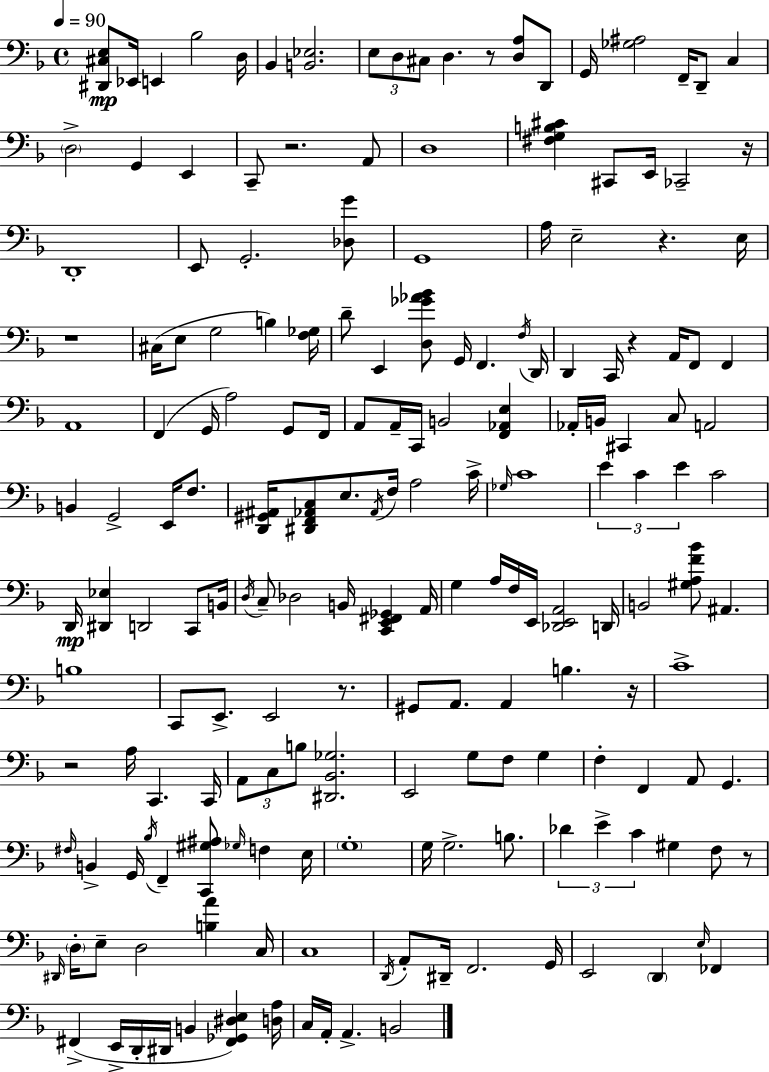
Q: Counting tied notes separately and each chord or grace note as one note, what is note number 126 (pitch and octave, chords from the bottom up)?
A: G3